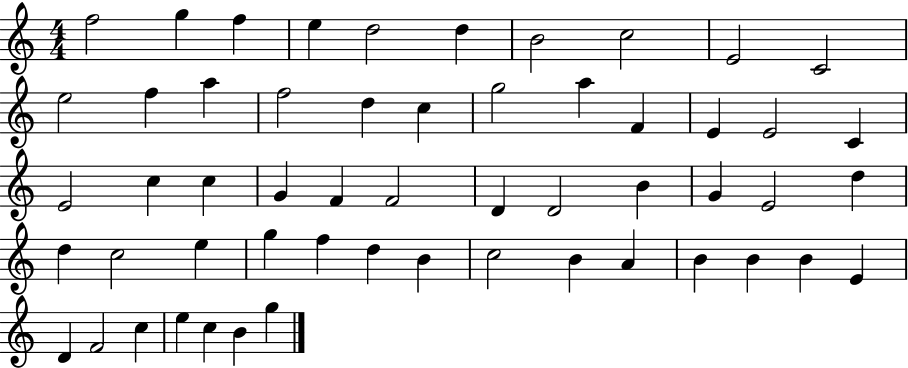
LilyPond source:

{
  \clef treble
  \numericTimeSignature
  \time 4/4
  \key c \major
  f''2 g''4 f''4 | e''4 d''2 d''4 | b'2 c''2 | e'2 c'2 | \break e''2 f''4 a''4 | f''2 d''4 c''4 | g''2 a''4 f'4 | e'4 e'2 c'4 | \break e'2 c''4 c''4 | g'4 f'4 f'2 | d'4 d'2 b'4 | g'4 e'2 d''4 | \break d''4 c''2 e''4 | g''4 f''4 d''4 b'4 | c''2 b'4 a'4 | b'4 b'4 b'4 e'4 | \break d'4 f'2 c''4 | e''4 c''4 b'4 g''4 | \bar "|."
}